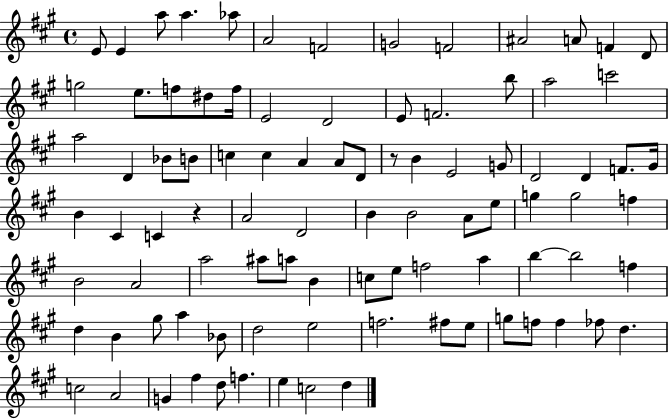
E4/e E4/q A5/e A5/q. Ab5/e A4/h F4/h G4/h F4/h A#4/h A4/e F4/q D4/e G5/h E5/e. F5/e D#5/e F5/s E4/h D4/h E4/e F4/h. B5/e A5/h C6/h A5/h D4/q Bb4/e B4/e C5/q C5/q A4/q A4/e D4/e R/e B4/q E4/h G4/e D4/h D4/q F4/e. G#4/s B4/q C#4/q C4/q R/q A4/h D4/h B4/q B4/h A4/e E5/e G5/q G5/h F5/q B4/h A4/h A5/h A#5/e A5/e B4/q C5/e E5/e F5/h A5/q B5/q B5/h F5/q D5/q B4/q G#5/e A5/q Bb4/e D5/h E5/h F5/h. F#5/e E5/e G5/e F5/e F5/q Fb5/e D5/q. C5/h A4/h G4/q F#5/q D5/e F5/q. E5/q C5/h D5/q